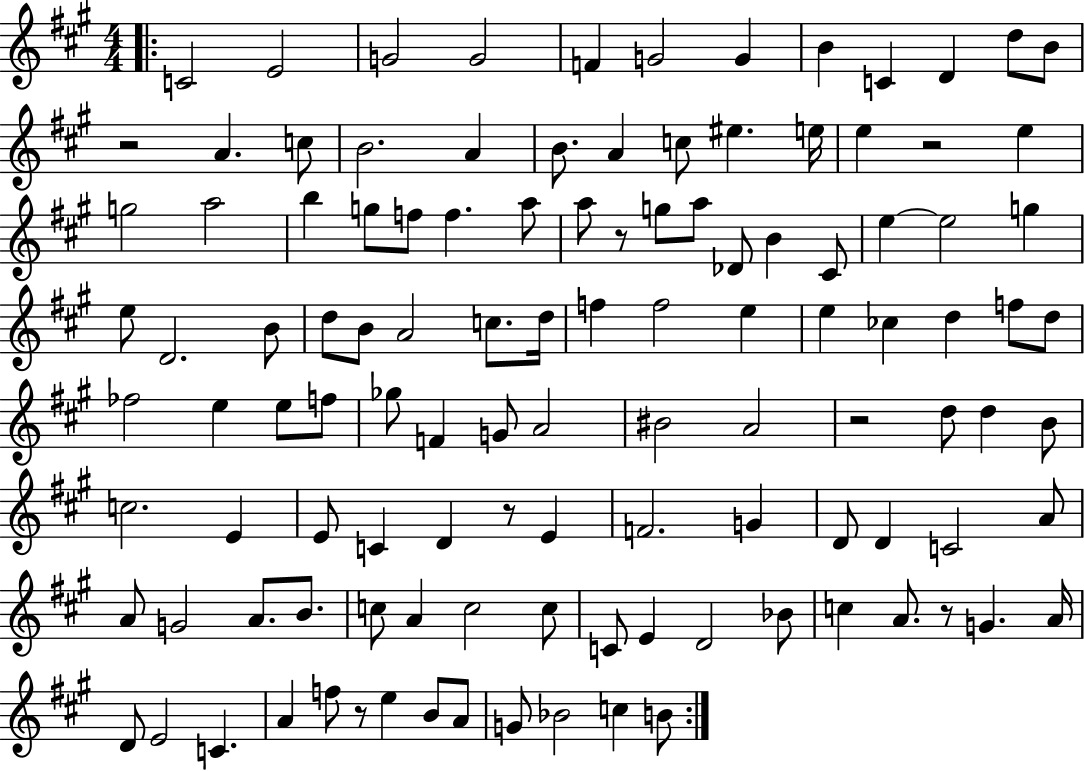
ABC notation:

X:1
T:
M:4/4
L:1/8
K:A
|: =C4 E4 | =G4 =G4 | =F2 =G4 =G2 | B2 =C2 D2 d B |
z4 A3 =c | B6 A2 | B3/2 A2 =c ^e3 =e/2 | e2 z4 e2 |
=g4 a4 | b2 =g =f =f3 a | a z =g a _D B2 C | e2- e4 =g2 |
e D6 B | d B A4 =c3/2 d/2 | =f2 =f4 e2 | e2 _c2 d2 =f d |
_f4 e2 e =f | _g =F2 =G A4 | ^B4 A4 | z4 d d2 B |
=c6 E2 | E =C2 D2 z E2 | =F6 =G2 | D D2 =C4 A |
A =G4 A3/2 B3/2 | =c A2 =c4 =c | =C E2 D4 _B | =c2 A3/2 z =G3 A/2 |
D E4 =C3 | A2 =f z e2 B A | =G _B4 =c2 =B :|